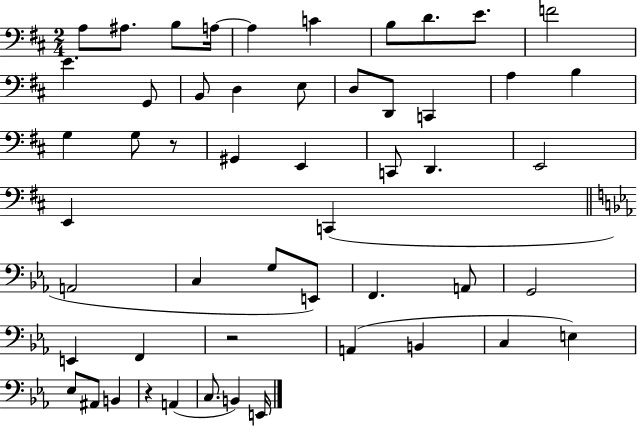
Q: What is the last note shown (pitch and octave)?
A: E2